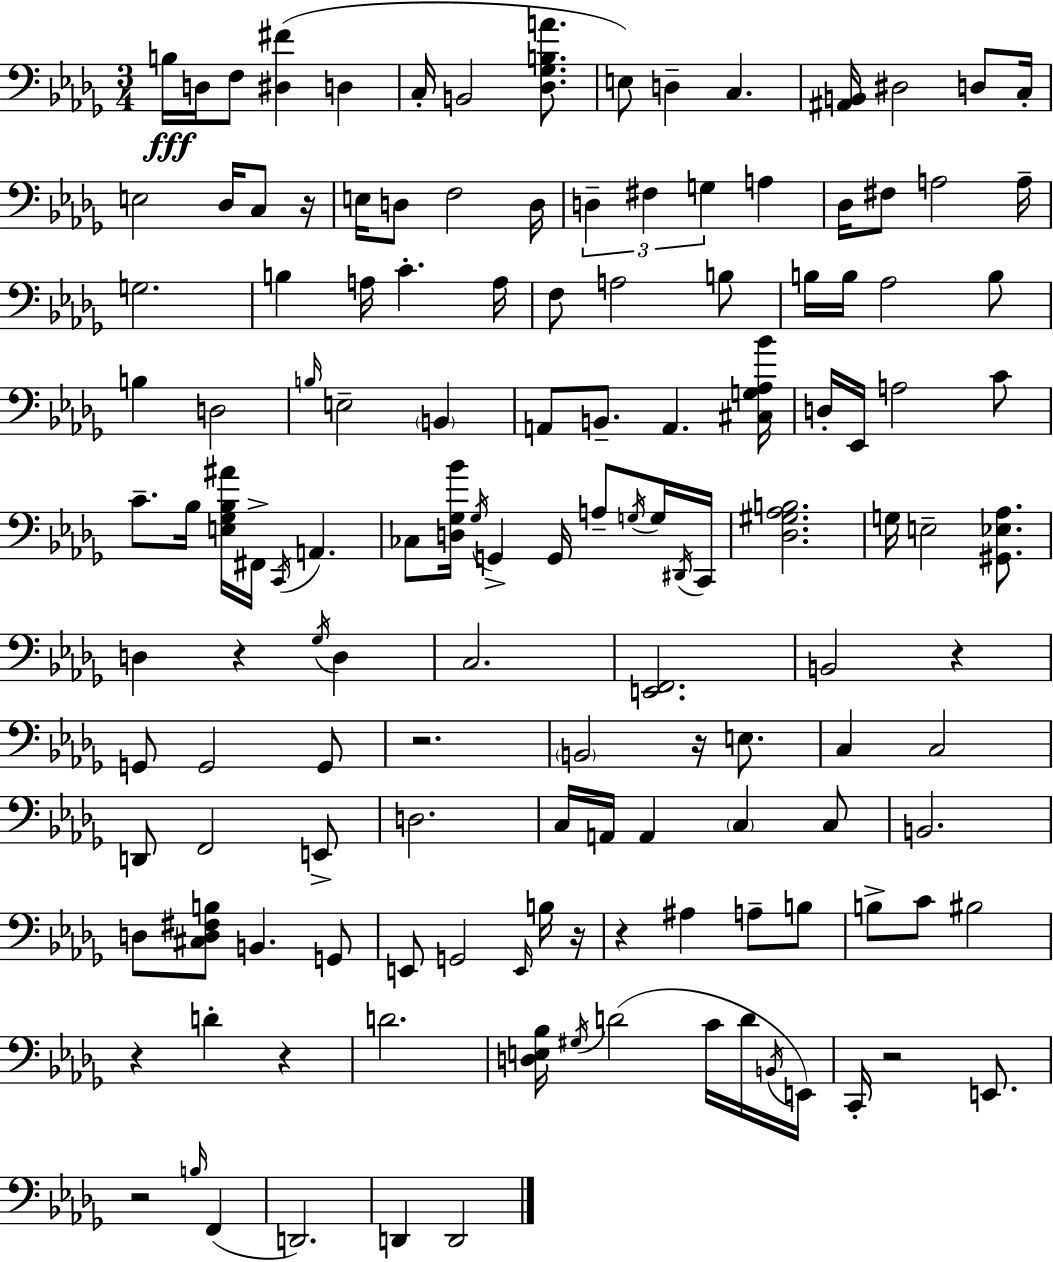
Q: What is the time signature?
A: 3/4